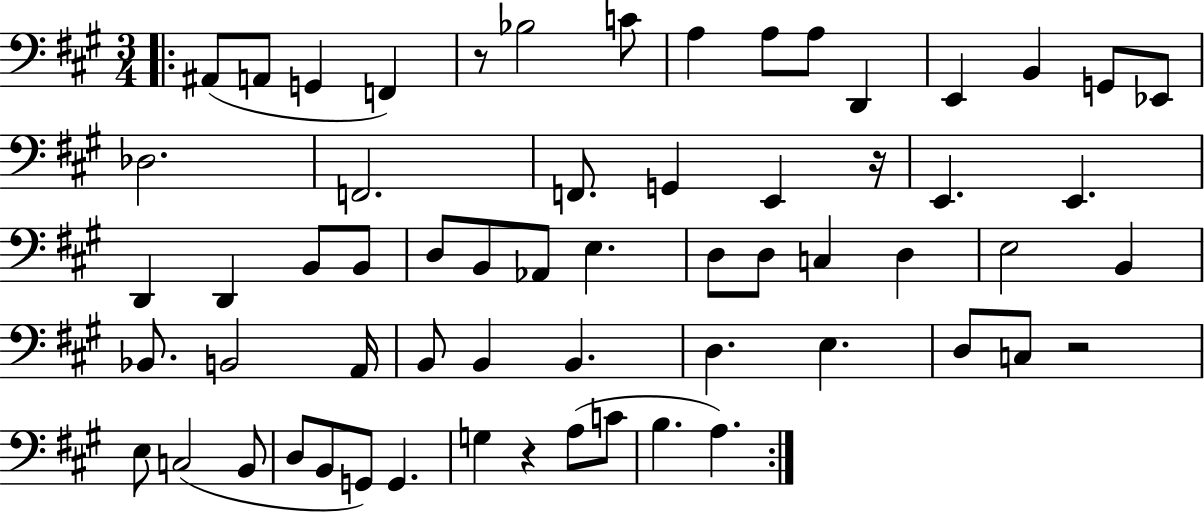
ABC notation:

X:1
T:
M:3/4
L:1/8
K:A clef=bass
|: (^A,, =A,, =G,,2 =F,,2) | z _B,4 =C | A,2 A, A, D,,2 | E,,2 B,,2 =G,, _E,, |
_D,6 | =F,,6 | =F,,3/2 =G,,2 E,,2 z/2 | E,,3 E,,3 |
D,,2 D,,2 B,, B,, | D, B,, _A,, E,3 | D, D, =C,2 D,2 | E,4 B,,2 |
_B,,3/2 =B,,4 A,,/2 | B,, B,,2 B,,3 | D,3 E,3 | D, =C, z4 |
E, (=C,4 B,, | D, B,, =G,,) =G,,3 | =G,2 z2 (A, =C | B,3 A,3) :|